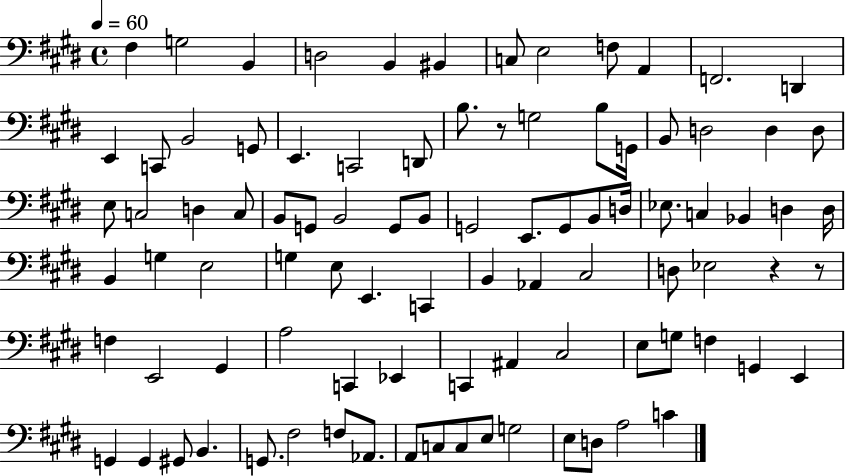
F#3/q G3/h B2/q D3/h B2/q B#2/q C3/e E3/h F3/e A2/q F2/h. D2/q E2/q C2/e B2/h G2/e E2/q. C2/h D2/e B3/e. R/e G3/h B3/e G2/s B2/e D3/h D3/q D3/e E3/e C3/h D3/q C3/e B2/e G2/e B2/h G2/e B2/e G2/h E2/e. G2/e B2/e D3/s Eb3/e. C3/q Bb2/q D3/q D3/s B2/q G3/q E3/h G3/q E3/e E2/q. C2/q B2/q Ab2/q C#3/h D3/e Eb3/h R/q R/e F3/q E2/h G#2/q A3/h C2/q Eb2/q C2/q A#2/q C#3/h E3/e G3/e F3/q G2/q E2/q G2/q G2/q G#2/e B2/q. G2/e. F#3/h F3/e Ab2/e. A2/e C3/e C3/e E3/e G3/h E3/e D3/e A3/h C4/q